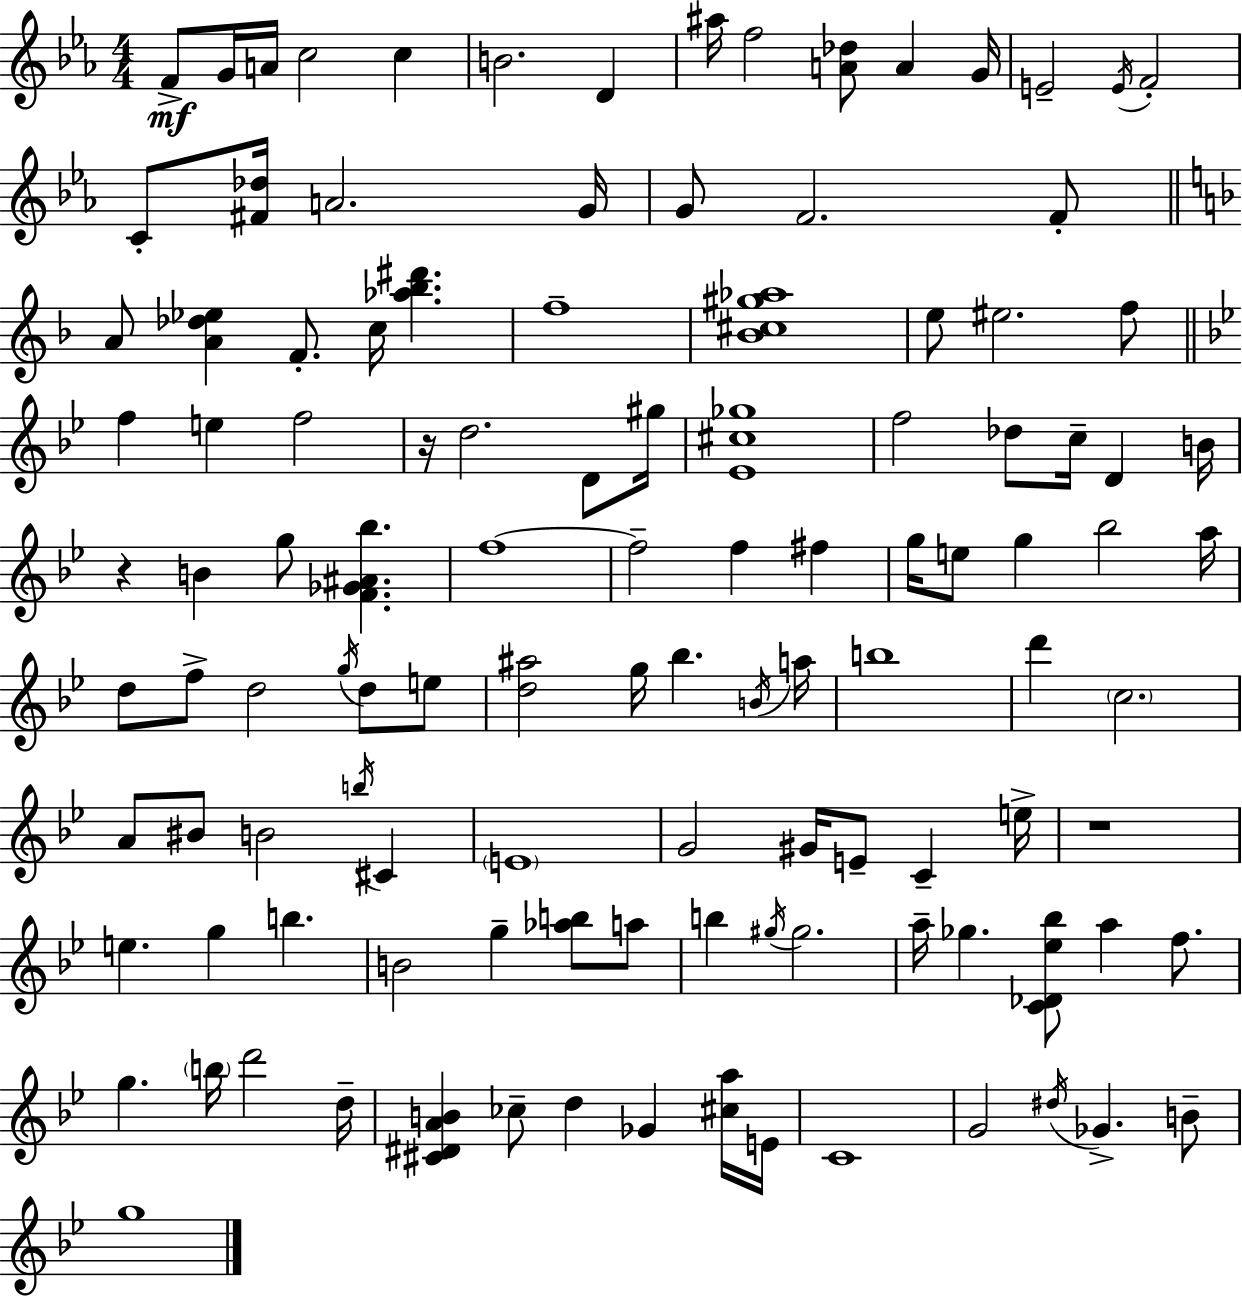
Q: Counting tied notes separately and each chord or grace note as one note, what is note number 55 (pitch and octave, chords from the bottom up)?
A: Bb5